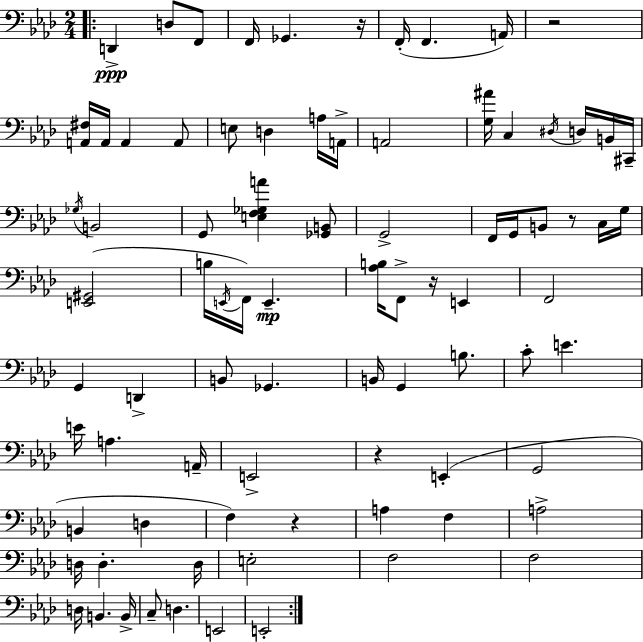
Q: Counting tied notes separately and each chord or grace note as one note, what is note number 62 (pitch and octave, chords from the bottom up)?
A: A3